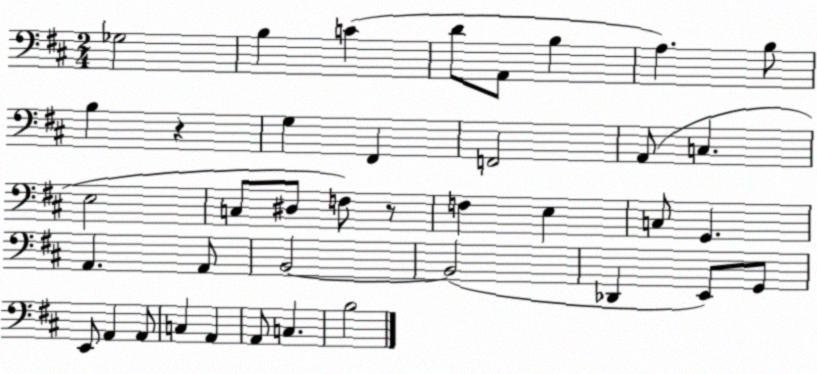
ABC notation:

X:1
T:
M:2/4
L:1/8
K:D clef=bass
_G,4 | B,2 (=C2 | D A,, B,2 | A,3) B, |
B,2 z2 | G,2 F,,2 | =F,,4 | (A,, =C,3 |
E,4 | =C, ^D, =F,) z | =F,2 E,2 | =C, G,,3 |
A,,3 A,, | B,,4- | (B,,4 | _D,,2 E,,) G,, |
E,, A,,2 A,, | =C,2 A,,2 | A,, =C,3 | B,4 |]